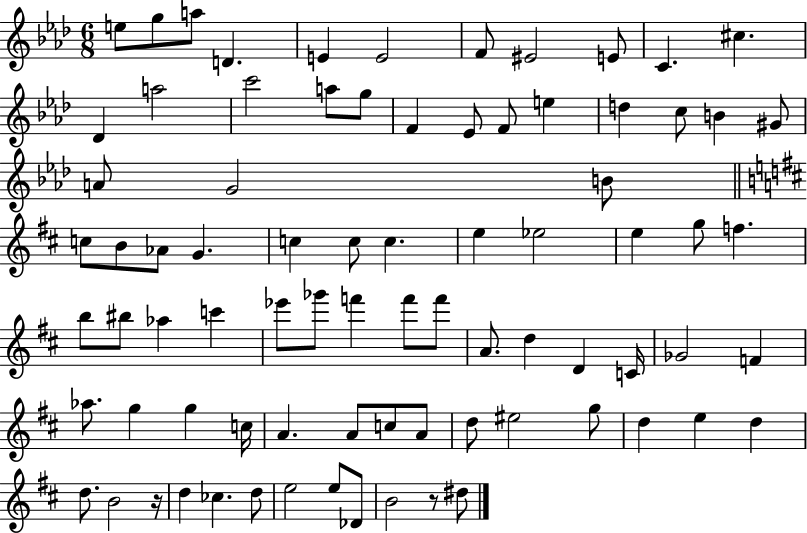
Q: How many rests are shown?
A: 2